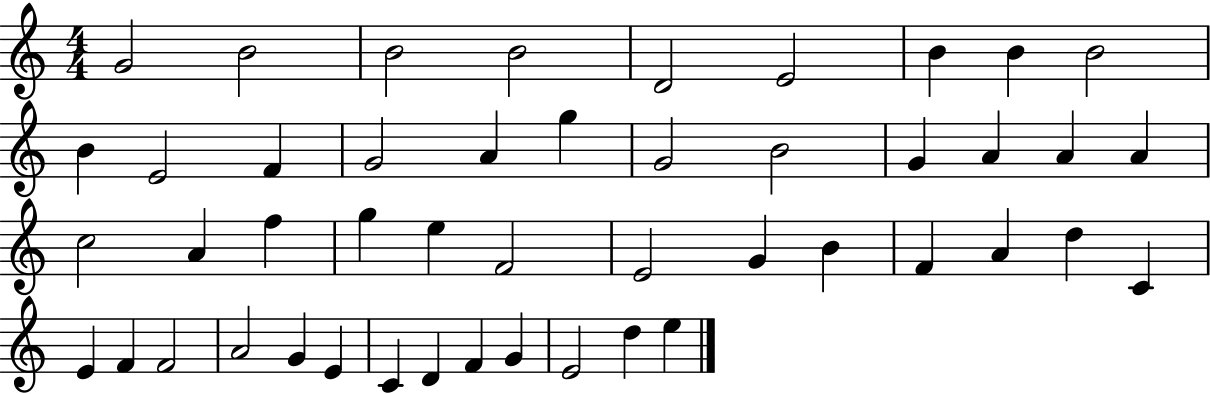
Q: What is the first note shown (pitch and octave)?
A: G4